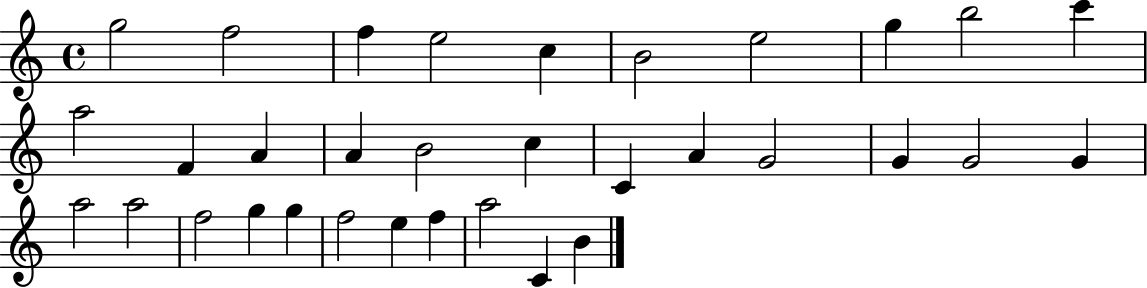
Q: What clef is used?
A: treble